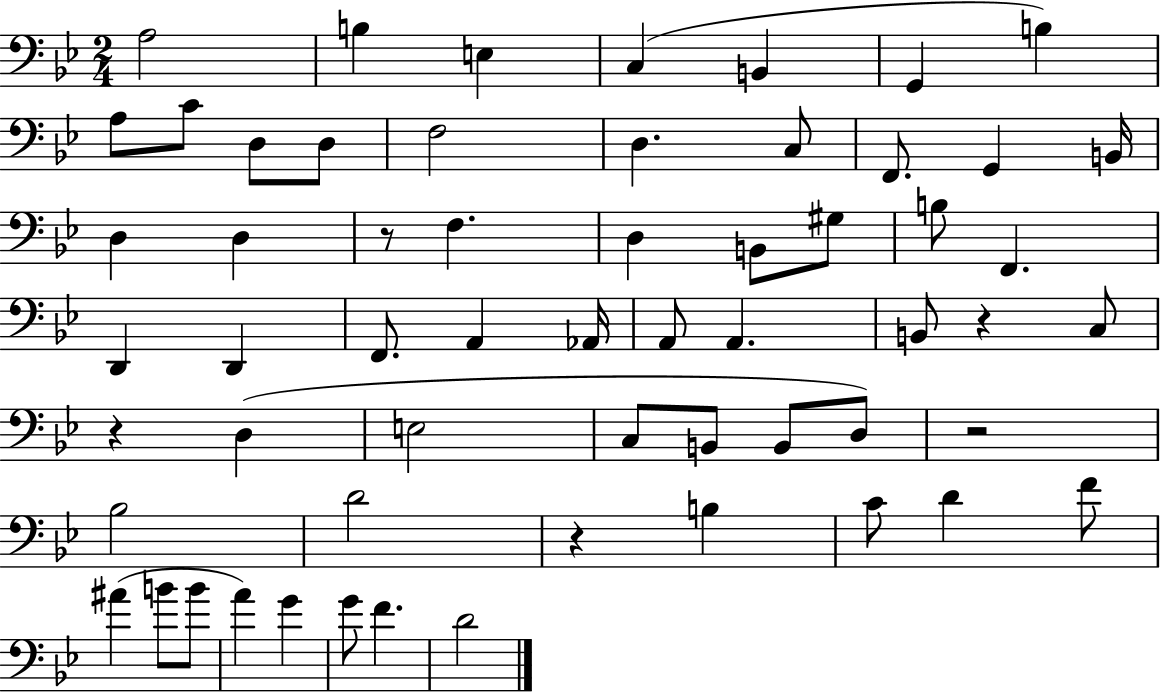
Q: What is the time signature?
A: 2/4